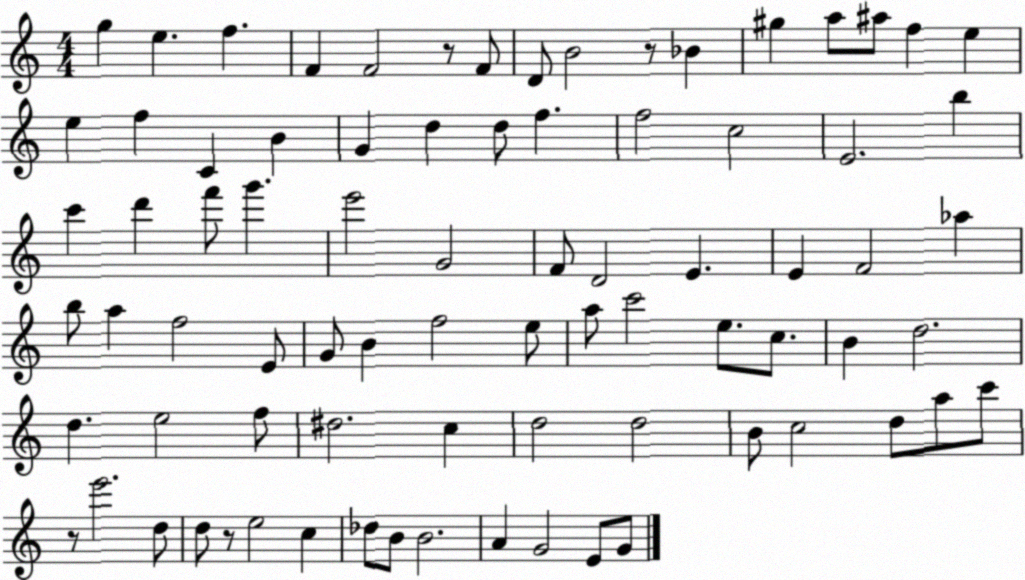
X:1
T:
M:4/4
L:1/8
K:C
g2 e3 f3 | F2 F4 z F | D B4 z _B2 | ^g2 a ^a f2 e2 |
e2 f2 C2 B2 | G2 d2 d f3 | f4 c4 | E6 b2 |
c'2 d'2 f' g'3 | e'4 G4 | F D4 E3 | E2 F4 _a2 |
b a2 f4 E | G B2 f4 e | a c'4 e3/2 c3/2 | B2 d6 |
d3 e4 f | ^d6 c2 | d4 d4 | B c4 d a c' |
z e'6 d | d z e4 c2 | _d B B6 | A2 G4 E G |]